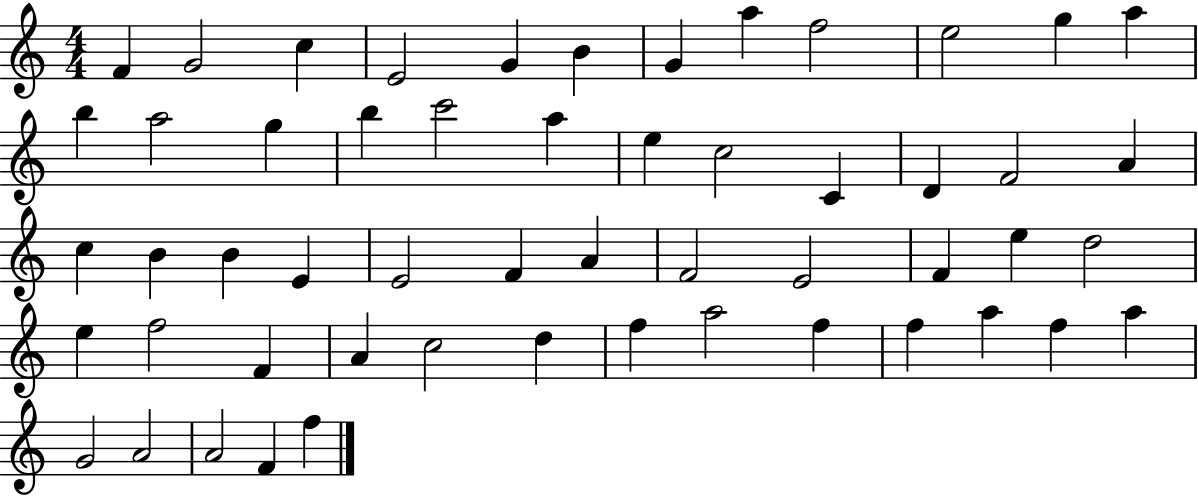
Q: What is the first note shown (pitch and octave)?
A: F4